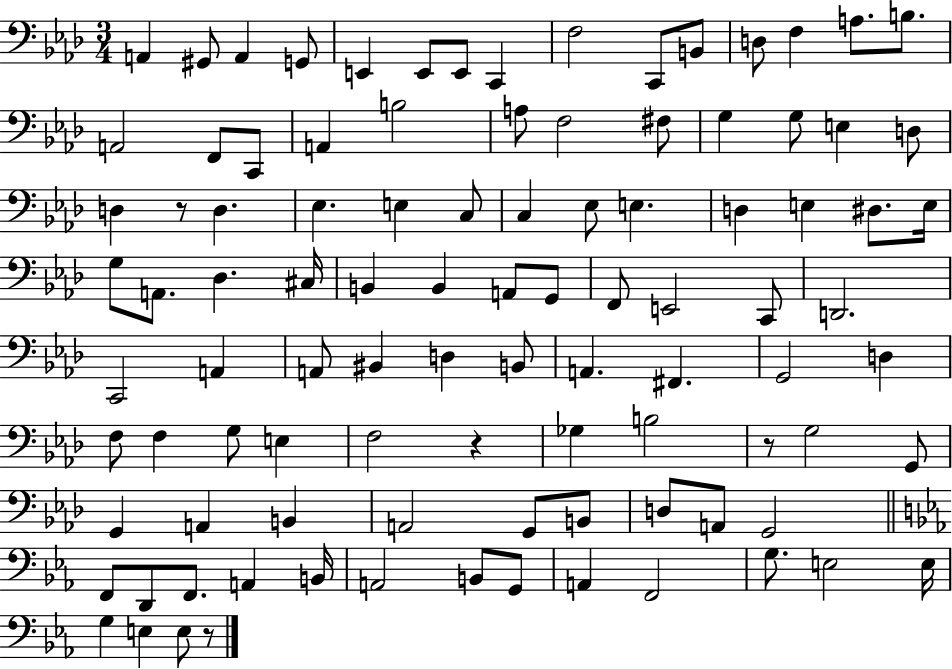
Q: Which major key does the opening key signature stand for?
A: Ab major